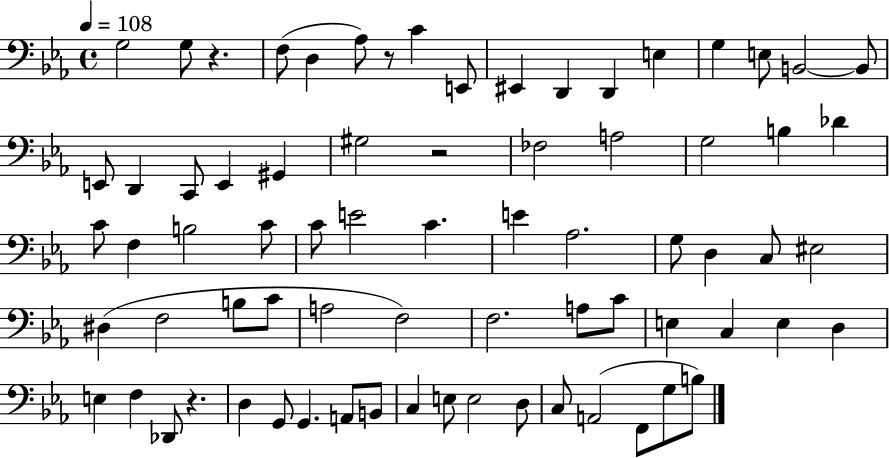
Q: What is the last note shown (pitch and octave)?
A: B3